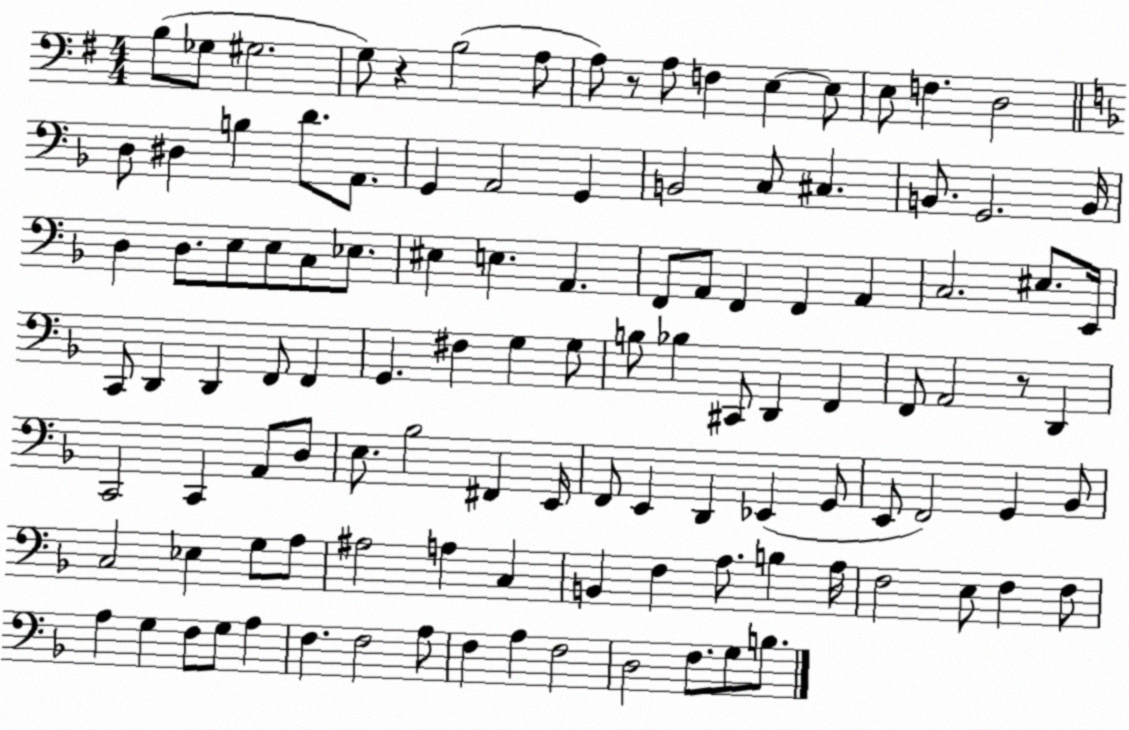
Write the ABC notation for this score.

X:1
T:
M:4/4
L:1/8
K:G clef=bass
(B, _G, ^G,6 | G,) z2 (B,4 A, | A,) z A, =F,2 E,2- E, | E, =F,3 D,4 ||
K:F clef=bass
D, ^D,2 =B,2 =D3/2 A,,3/2 | G,,2 A,,4 G,,2 | =B,,4 C, ^C,3 | =B,,3/2 G,,6 =B,,/2 |
D,2 D,3/2 E, E, C, _E,3/2 | ^E,2 =E,3 A,,3 | F,, A,, F,,2 F,,2 A,,2 | C,6 ^E,3/2 =E,,/2 |
C,, D,,2 D,,2 F,, F,,2 | G,,3 ^F,2 G,2 G, | =B, _B,2 ^C,, D,,2 F,,2 | F,, A,,4 z D,,2 |
C,,4 C,,2 A,, D, | E,3/2 B,4 ^F,,2 E,,/2 | F,, E,,2 D,,2 (_E,,2 G,, | E,, F,,4) G,,2 B,, |
C,4 _E,2 G, A, | ^A,4 =A,2 C,2 | =B,,2 F,2 A,3/2 =B,2 A,/2 | F,4 E, F,2 F, |
A,2 G,2 F, G, A,2 | F,3 F,4 A, | F,2 A,2 F,4 | D,4 F,3/2 G, =B,3/2 |]